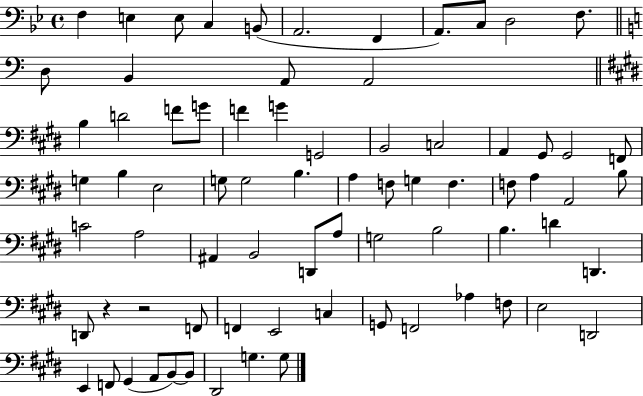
{
  \clef bass
  \time 4/4
  \defaultTimeSignature
  \key bes \major
  f4 e4 e8 c4 b,8( | a,2. f,4 | a,8.) c8 d2 f8. | \bar "||" \break \key c \major d8 b,4 a,8 a,2 | \bar "||" \break \key e \major b4 d'2 f'8 g'8 | f'4 g'4 g,2 | b,2 c2 | a,4 gis,8 gis,2 f,8 | \break g4 b4 e2 | g8 g2 b4. | a4 f8 g4 f4. | f8 a4 a,2 b8 | \break c'2 a2 | ais,4 b,2 d,8 a8 | g2 b2 | b4. d'4 d,4. | \break d,8 r4 r2 f,8 | f,4 e,2 c4 | g,8 f,2 aes4 f8 | e2 d,2 | \break e,4 f,8 gis,4( a,8 b,8~) b,8 | dis,2 g4. g8 | \bar "|."
}